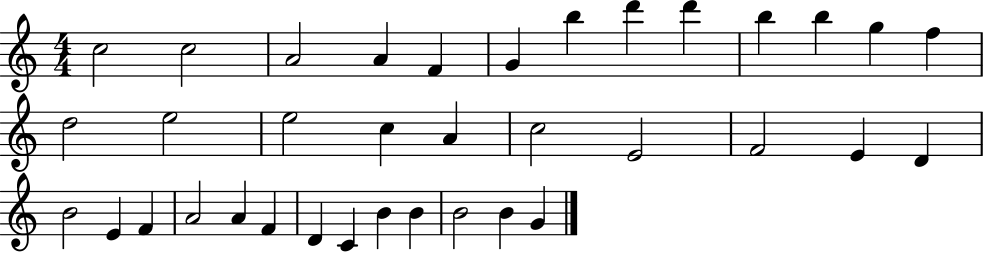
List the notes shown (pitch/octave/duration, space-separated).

C5/h C5/h A4/h A4/q F4/q G4/q B5/q D6/q D6/q B5/q B5/q G5/q F5/q D5/h E5/h E5/h C5/q A4/q C5/h E4/h F4/h E4/q D4/q B4/h E4/q F4/q A4/h A4/q F4/q D4/q C4/q B4/q B4/q B4/h B4/q G4/q